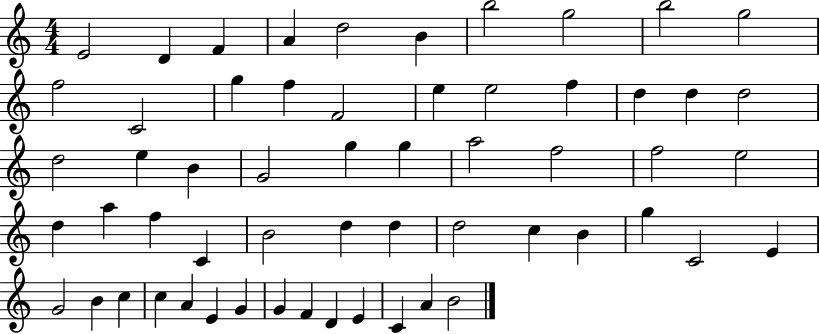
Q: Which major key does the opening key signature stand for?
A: C major